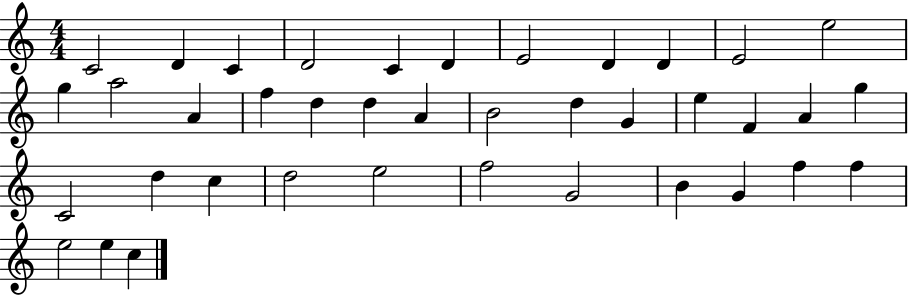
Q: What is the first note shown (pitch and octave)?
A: C4